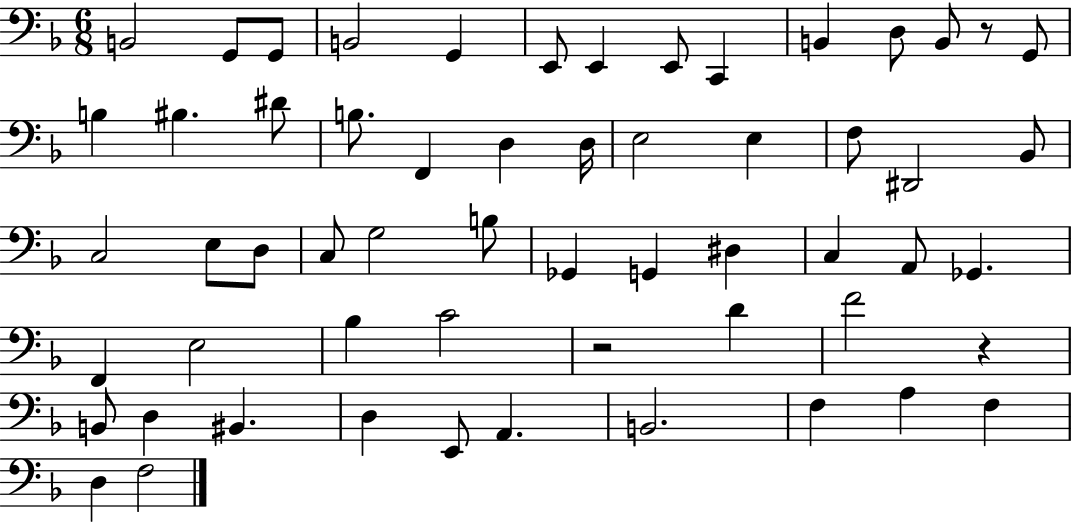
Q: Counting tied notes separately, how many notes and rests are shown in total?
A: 58